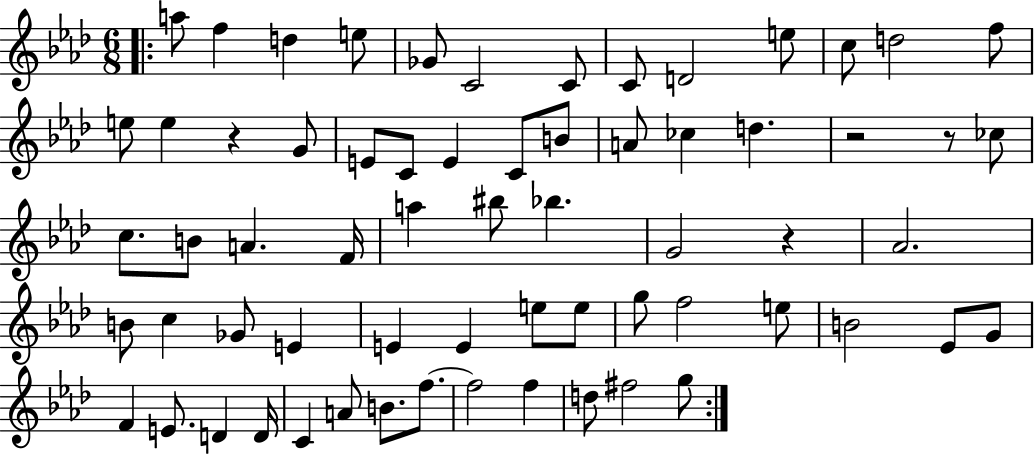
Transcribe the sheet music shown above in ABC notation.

X:1
T:
M:6/8
L:1/8
K:Ab
|: =a f2 =d2 =e | _G C4 C | C =D4 =e | c =d4 f |
=e =e2 z2 G | =E C =E2 C =B | =A _c2 =d3 | z4 z _c |
c3/2 =B =A3 F/2 | =a2 ^b _b3 | G4 z2 | A6 |
=B c2 _G =E2 | =E2 =E2 =e =e | g f4 =e | =B4 E G |
F2 =E3/2 =D2 =D/2 | C2 =A =B3/2 f3/2- | f4 f2 | =d ^f4 g :|